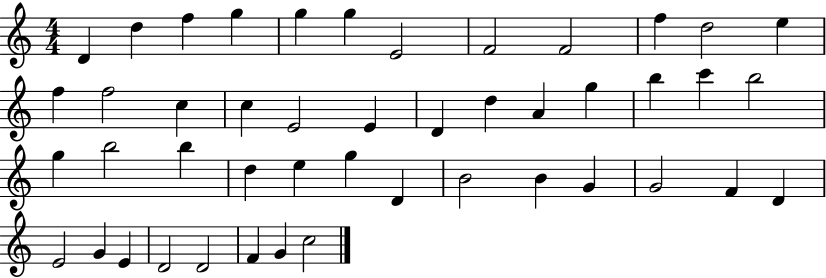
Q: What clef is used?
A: treble